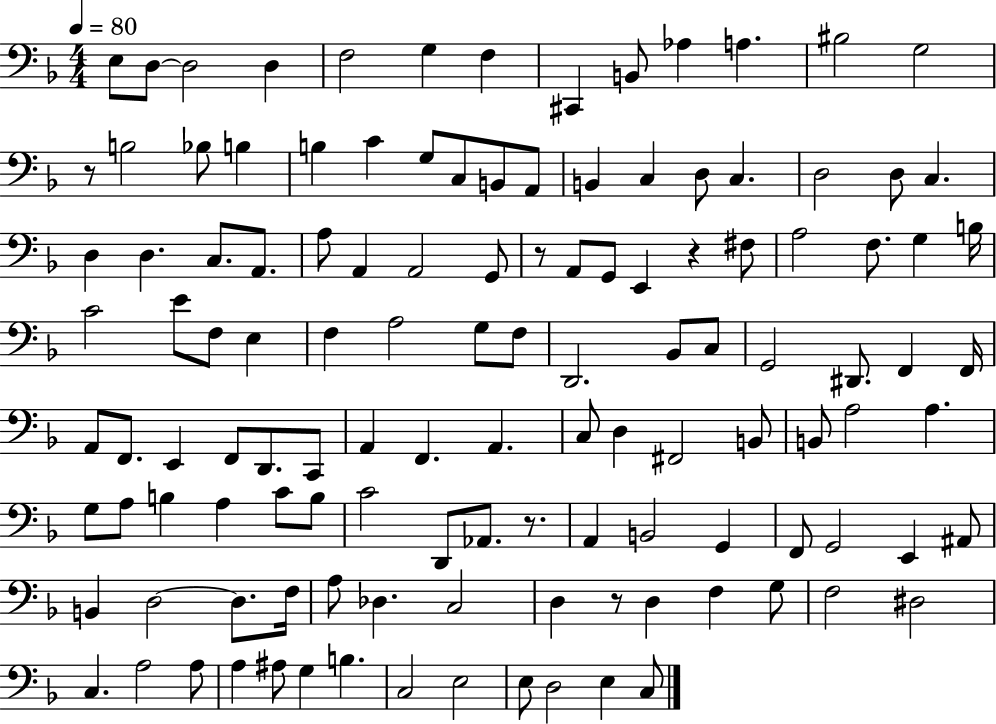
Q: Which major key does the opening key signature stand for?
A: F major